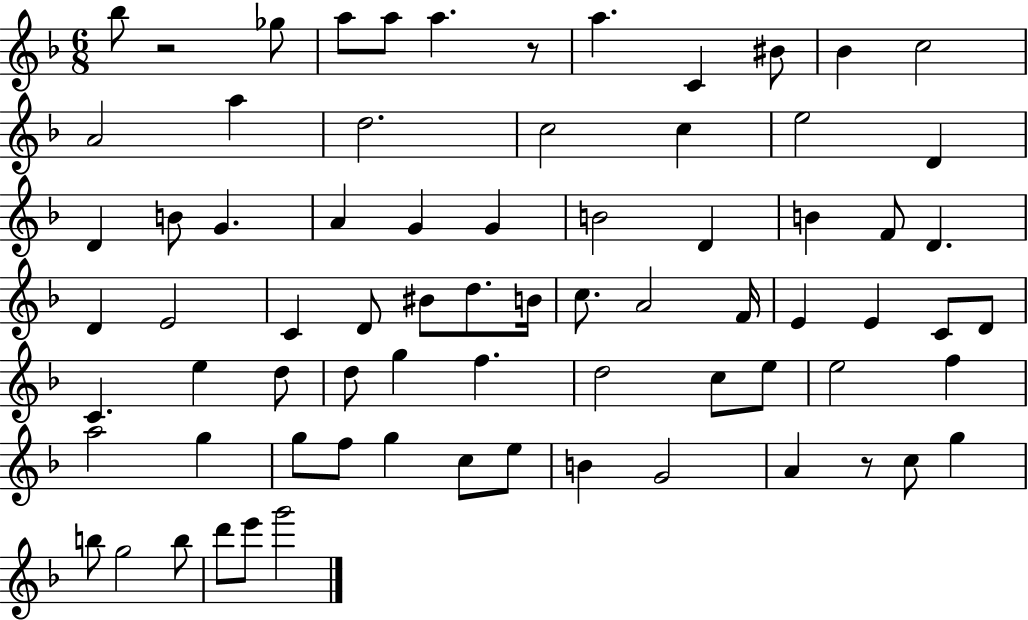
Bb5/e R/h Gb5/e A5/e A5/e A5/q. R/e A5/q. C4/q B#4/e Bb4/q C5/h A4/h A5/q D5/h. C5/h C5/q E5/h D4/q D4/q B4/e G4/q. A4/q G4/q G4/q B4/h D4/q B4/q F4/e D4/q. D4/q E4/h C4/q D4/e B#4/e D5/e. B4/s C5/e. A4/h F4/s E4/q E4/q C4/e D4/e C4/q. E5/q D5/e D5/e G5/q F5/q. D5/h C5/e E5/e E5/h F5/q A5/h G5/q G5/e F5/e G5/q C5/e E5/e B4/q G4/h A4/q R/e C5/e G5/q B5/e G5/h B5/e D6/e E6/e G6/h